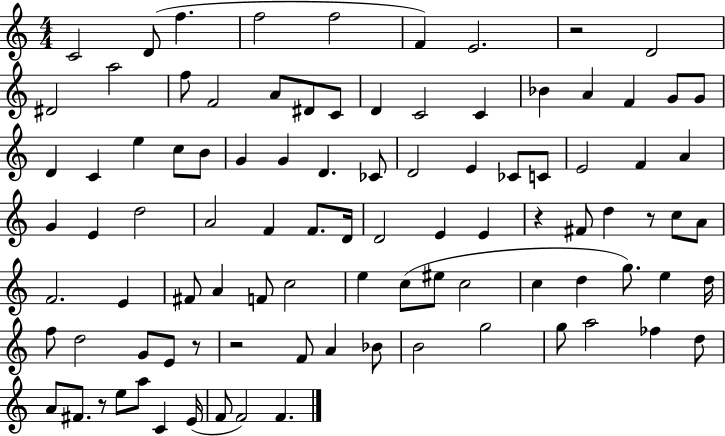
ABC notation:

X:1
T:
M:4/4
L:1/8
K:C
C4 (D f3 | f4 f4 | F2) E6 | z4 D4 |
^D4 a4 | f F4 A ^D C | D2 C4 C2 | _B2 A2 F2 G G |
D2 C2 e2 c B | G2 G2 D3 _C | D4 E2 _C =C | E4 F2 A2 |
G2 E2 d4 | A4 F2 F3/2 D/2 | D4 E2 E2 | z2 ^F d2 z c A |
F6 E2 | ^F A2 =F c4 | e2 (c ^e c4 | c2 d2 g3/2) e2 d/2 |
f d4 G E z | z4 F A2 _B | B4 g4 | g a4 _f2 d |
A ^F3/2 z e a C2 (E/2 | F F4) F3 |]